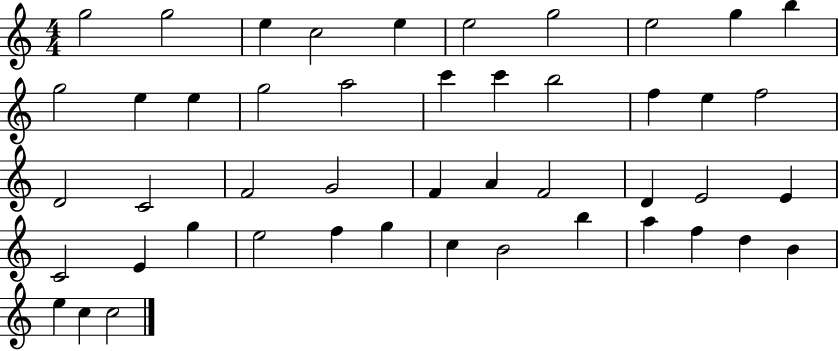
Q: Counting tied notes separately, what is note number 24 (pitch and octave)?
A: F4